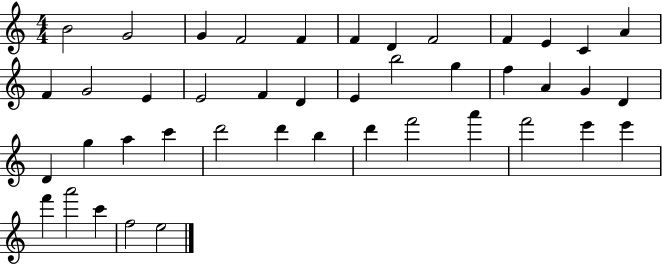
{
  \clef treble
  \numericTimeSignature
  \time 4/4
  \key c \major
  b'2 g'2 | g'4 f'2 f'4 | f'4 d'4 f'2 | f'4 e'4 c'4 a'4 | \break f'4 g'2 e'4 | e'2 f'4 d'4 | e'4 b''2 g''4 | f''4 a'4 g'4 d'4 | \break d'4 g''4 a''4 c'''4 | d'''2 d'''4 b''4 | d'''4 f'''2 a'''4 | f'''2 e'''4 e'''4 | \break f'''4 a'''2 c'''4 | f''2 e''2 | \bar "|."
}